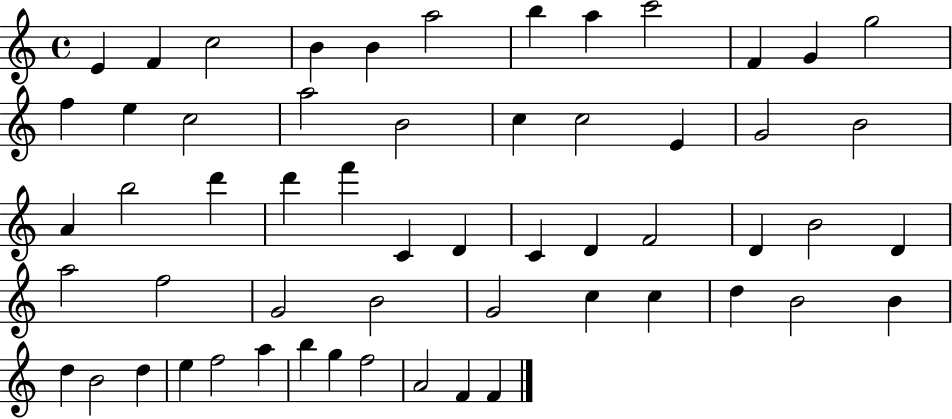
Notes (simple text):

E4/q F4/q C5/h B4/q B4/q A5/h B5/q A5/q C6/h F4/q G4/q G5/h F5/q E5/q C5/h A5/h B4/h C5/q C5/h E4/q G4/h B4/h A4/q B5/h D6/q D6/q F6/q C4/q D4/q C4/q D4/q F4/h D4/q B4/h D4/q A5/h F5/h G4/h B4/h G4/h C5/q C5/q D5/q B4/h B4/q D5/q B4/h D5/q E5/q F5/h A5/q B5/q G5/q F5/h A4/h F4/q F4/q